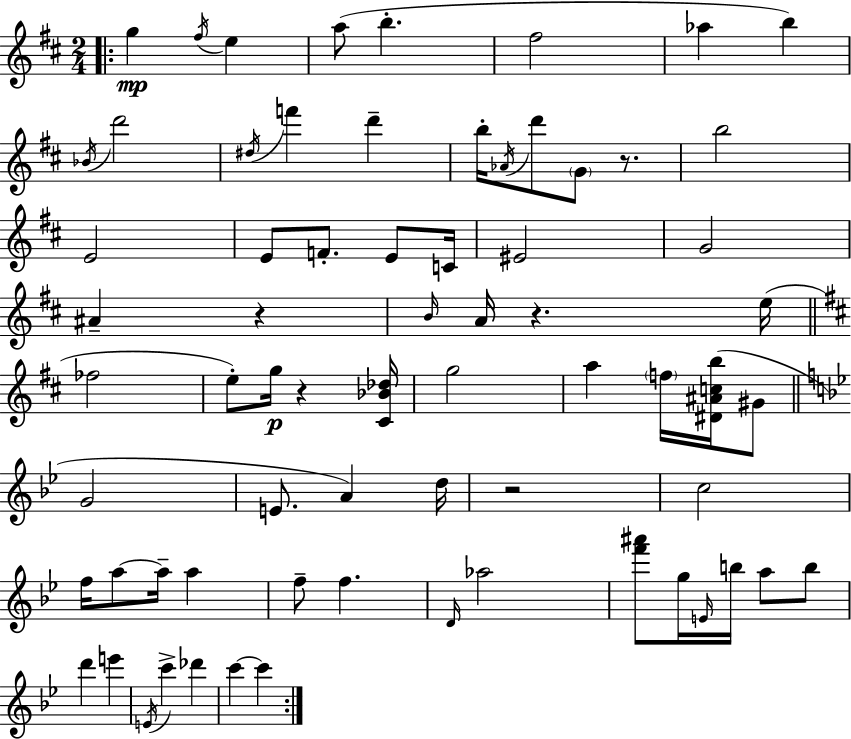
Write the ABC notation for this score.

X:1
T:
M:2/4
L:1/8
K:D
|: !mp!g2 {/f/2} e2 | (a .b3 | f4 | _a2 b2) |
{/_B/2} d'4 | {/^d/2} =f'2 !tenuto!=d'2 | .b/2 {/_A/2} d' G z3/2 | b4 |
E4 | E .=F3/2 E =C/2 | ^E4 | G4 |
!tenuto!^A2 z2 | {B/2} A/2 z3 (e/2 ||
K:D
_f4 | .e) !p!g/2 z2 [C_B_d]/2 | g4 | a2 =f/2 ([^D^A=cb]/2 ^G ||
K:Gm
G4 | =E3/2 A2) d/2 | z4 | c4 |
f/2 a- !tenuto!a/2 a2 | !tenuto!f f3 | {D/2} _a4 | [f'^a'] g/2 {=E/2} =b/2 =a =b |
d'2 =e'2 | {/=E/2} !accent!c'2 _d'2 | c'2- c'2 :|